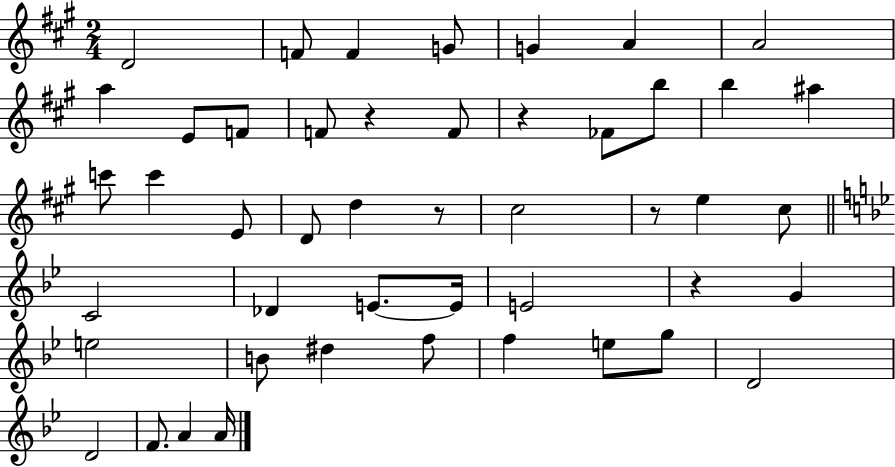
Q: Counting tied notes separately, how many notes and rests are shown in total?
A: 47